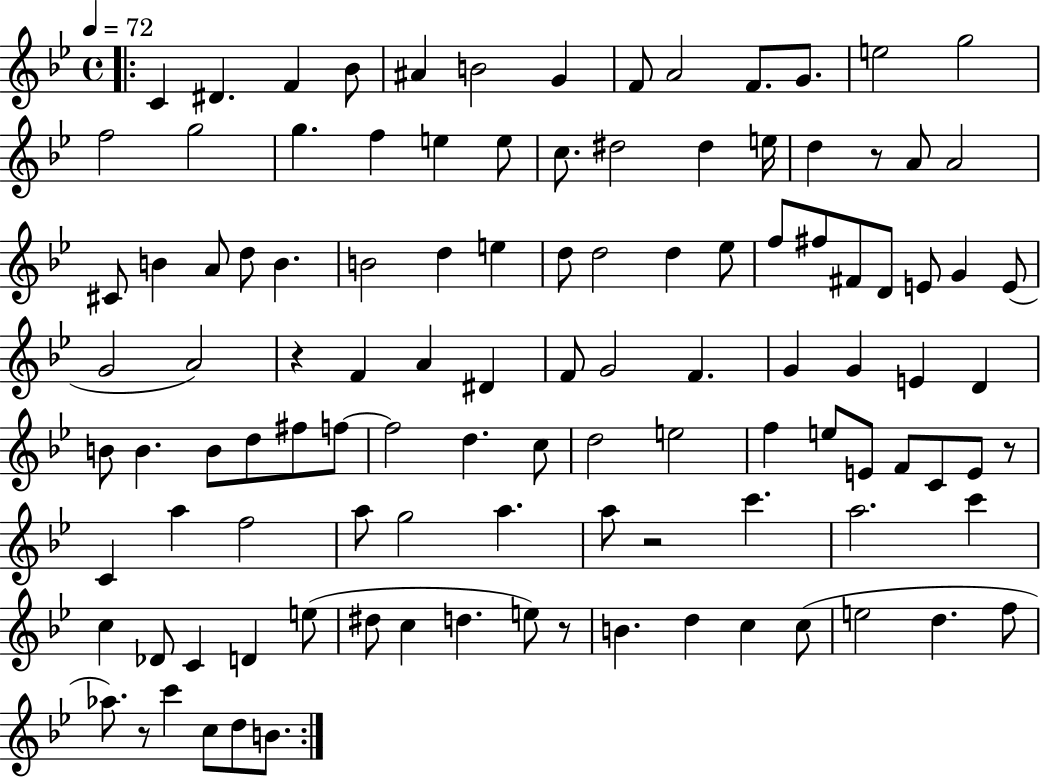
{
  \clef treble
  \time 4/4
  \defaultTimeSignature
  \key bes \major
  \tempo 4 = 72
  \repeat volta 2 { \bar ".|:" c'4 dis'4. f'4 bes'8 | ais'4 b'2 g'4 | f'8 a'2 f'8. g'8. | e''2 g''2 | \break f''2 g''2 | g''4. f''4 e''4 e''8 | c''8. dis''2 dis''4 e''16 | d''4 r8 a'8 a'2 | \break cis'8 b'4 a'8 d''8 b'4. | b'2 d''4 e''4 | d''8 d''2 d''4 ees''8 | f''8 fis''8 fis'8 d'8 e'8 g'4 e'8( | \break g'2 a'2) | r4 f'4 a'4 dis'4 | f'8 g'2 f'4. | g'4 g'4 e'4 d'4 | \break b'8 b'4. b'8 d''8 fis''8 f''8~ | f''2 d''4. c''8 | d''2 e''2 | f''4 e''8 e'8 f'8 c'8 e'8 r8 | \break c'4 a''4 f''2 | a''8 g''2 a''4. | a''8 r2 c'''4. | a''2. c'''4 | \break c''4 des'8 c'4 d'4 e''8( | dis''8 c''4 d''4. e''8) r8 | b'4. d''4 c''4 c''8( | e''2 d''4. f''8 | \break aes''8.) r8 c'''4 c''8 d''8 b'8. | }
}